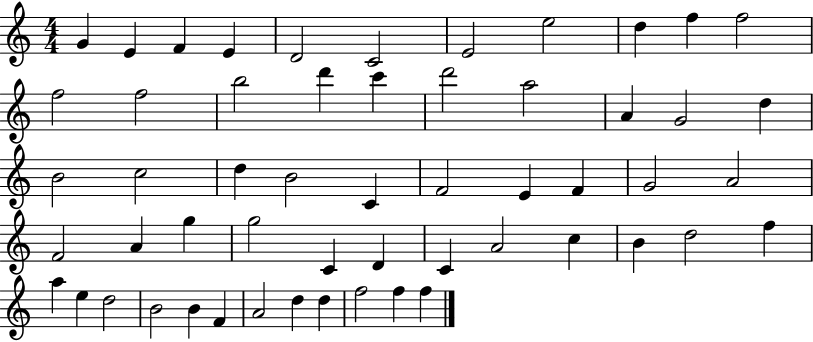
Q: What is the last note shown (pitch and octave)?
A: F5